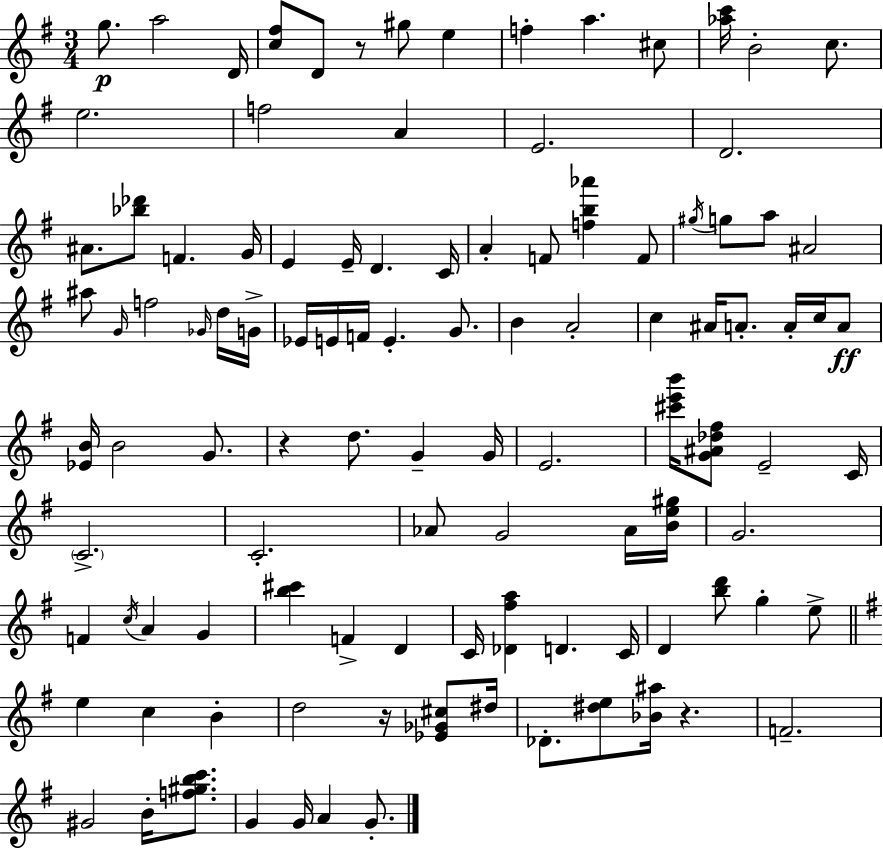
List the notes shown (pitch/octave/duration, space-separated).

G5/e. A5/h D4/s [C5,F#5]/e D4/e R/e G#5/e E5/q F5/q A5/q. C#5/e [Ab5,C6]/s B4/h C5/e. E5/h. F5/h A4/q E4/h. D4/h. A#4/e. [Bb5,Db6]/e F4/q. G4/s E4/q E4/s D4/q. C4/s A4/q F4/e [F5,B5,Ab6]/q F4/e {G#5/s} G5/e A5/e A#4/h A#5/e {G4/s} F5/h {Gb4/s} D5/s G4/s Eb4/s E4/s F4/s E4/q. G4/e. B4/q A4/h C5/q A#4/s A4/e. A4/s C5/s A4/e [Eb4,B4]/s B4/h G4/e. R/q D5/e. G4/q G4/s E4/h. [C#6,E6,B6]/s [G4,A#4,Db5,F#5]/e E4/h C4/s C4/h. C4/h. Ab4/e G4/h Ab4/s [B4,E5,G#5]/s G4/h. F4/q {C5/s} A4/q G4/q [B5,C#6]/q F4/q D4/q C4/s [Db4,F#5,A5]/q D4/q. C4/s D4/q [B5,D6]/e G5/q E5/e E5/q C5/q B4/q D5/h R/s [Eb4,Gb4,C#5]/e D#5/s Db4/e. [D#5,E5]/e [Bb4,A#5]/s R/q. F4/h. G#4/h B4/s [F5,G#5,B5,C6]/e. G4/q G4/s A4/q G4/e.